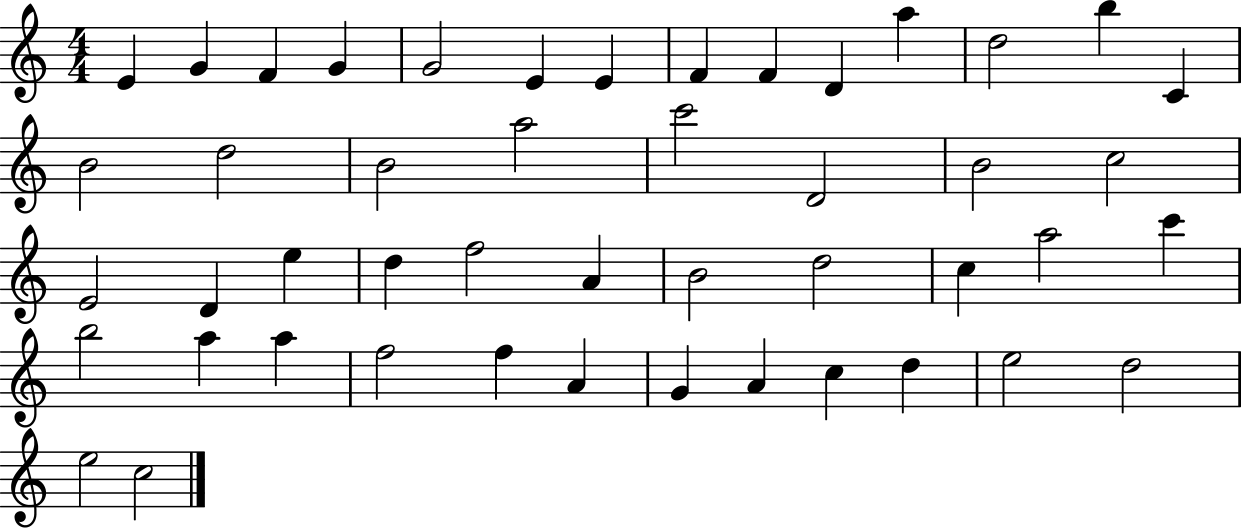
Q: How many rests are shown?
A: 0